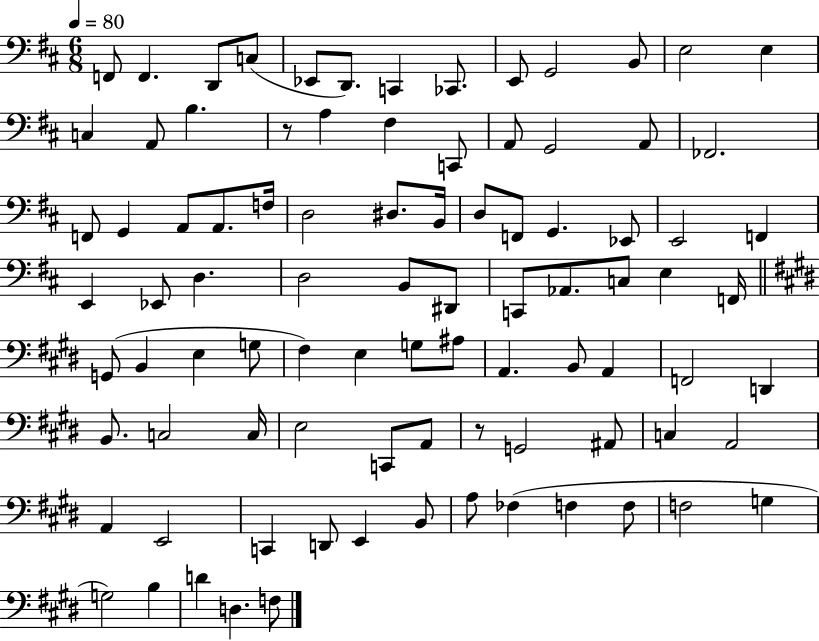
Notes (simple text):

F2/e F2/q. D2/e C3/e Eb2/e D2/e. C2/q Cb2/e. E2/e G2/h B2/e E3/h E3/q C3/q A2/e B3/q. R/e A3/q F#3/q C2/e A2/e G2/h A2/e Fb2/h. F2/e G2/q A2/e A2/e. F3/s D3/h D#3/e. B2/s D3/e F2/e G2/q. Eb2/e E2/h F2/q E2/q Eb2/e D3/q. D3/h B2/e D#2/e C2/e Ab2/e. C3/e E3/q F2/s G2/e B2/q E3/q G3/e F#3/q E3/q G3/e A#3/e A2/q. B2/e A2/q F2/h D2/q B2/e. C3/h C3/s E3/h C2/e A2/e R/e G2/h A#2/e C3/q A2/h A2/q E2/h C2/q D2/e E2/q B2/e A3/e Fb3/q F3/q F3/e F3/h G3/q G3/h B3/q D4/q D3/q. F3/e